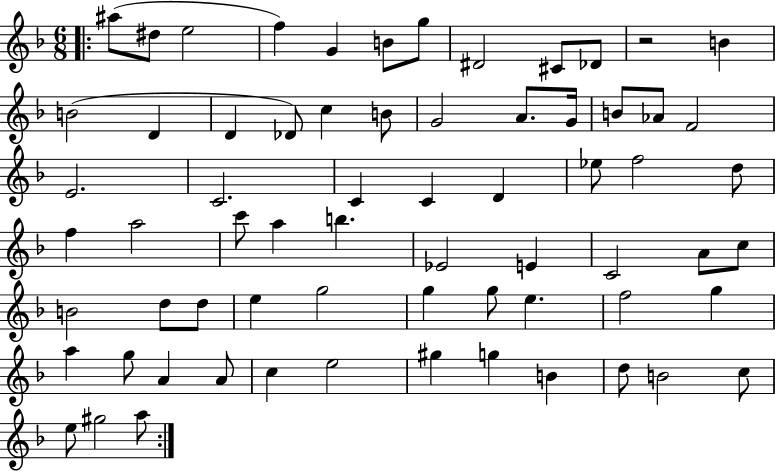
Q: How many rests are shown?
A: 1